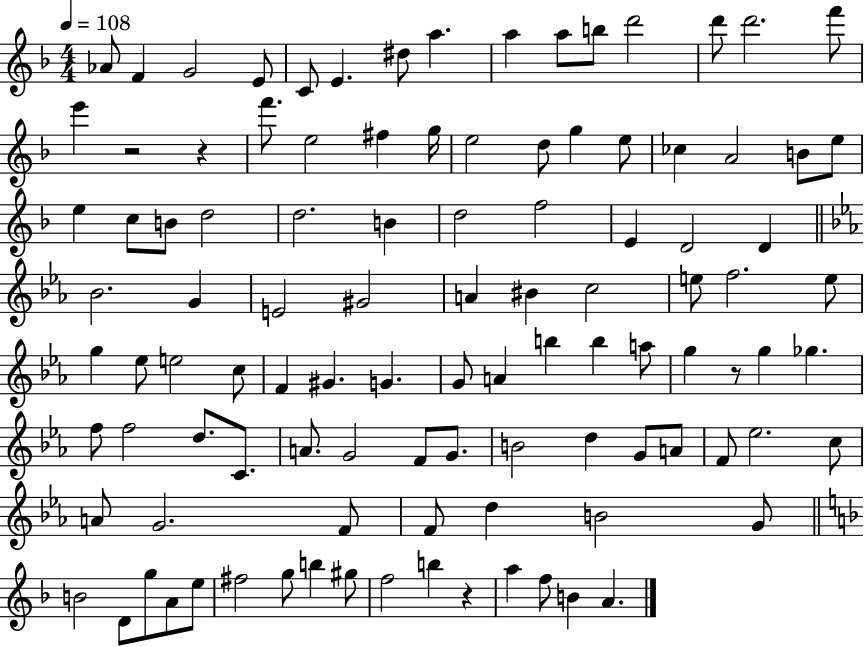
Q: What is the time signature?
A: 4/4